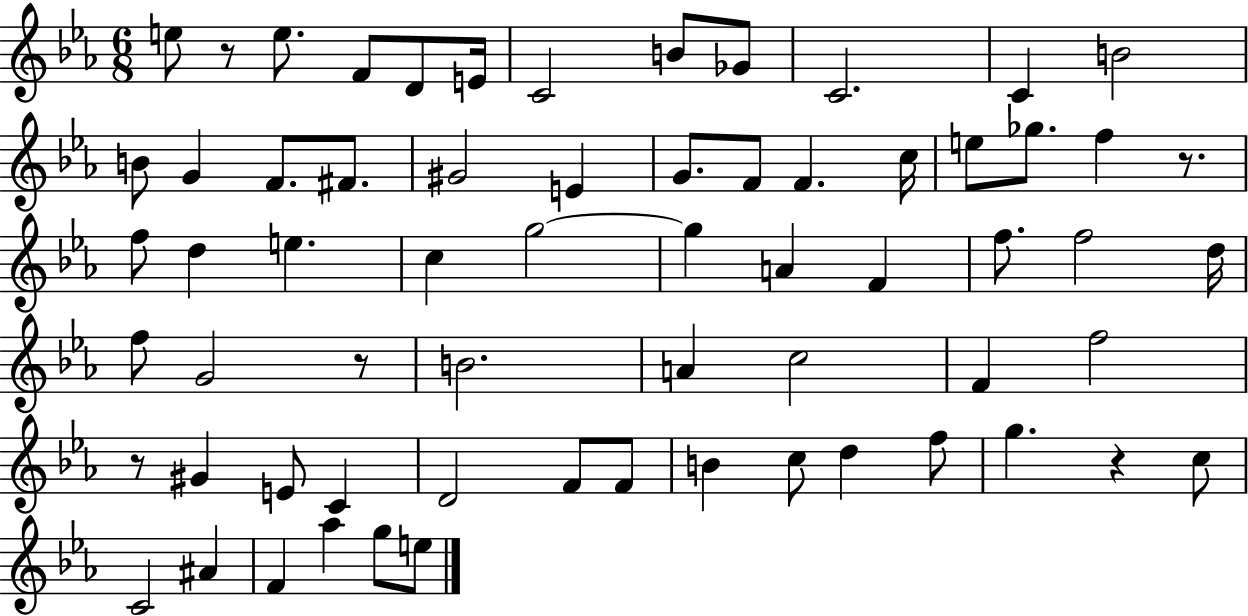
X:1
T:
M:6/8
L:1/8
K:Eb
=e z =e3/2 F D =E/2 | C4 =B _G | C6 | C2 =B4 |
=B G2 F3/2 ^F3/2 | ^G4 =E2 | G3/2 F F3 c/2 | =e _g3/2 f2 z3/2 |
f d2 =e3 | c2 g4- | g2 =A2 F2 | f3/2 f4 d/2 |
f G4 z | =B6 | =A2 c4 | F2 f4 |
z ^G2 =E C2 | D4 F F | =B2 c d2 f | g3 z2 c |
C4 ^A2 | F2 a2 g =e |]